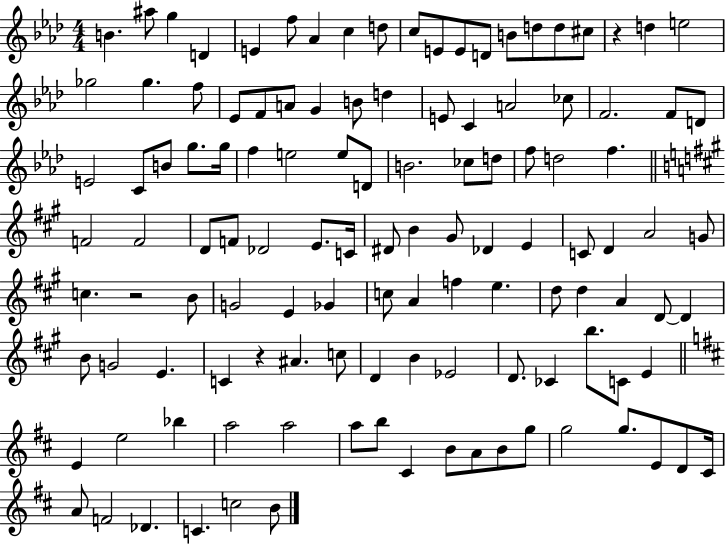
B4/q. A#5/e G5/q D4/q E4/q F5/e Ab4/q C5/q D5/e C5/e E4/e E4/e D4/e B4/e D5/e D5/e C#5/e R/q D5/q E5/h Gb5/h Gb5/q. F5/e Eb4/e F4/e A4/e G4/q B4/e D5/q E4/e C4/q A4/h Cb5/e F4/h. F4/e D4/e E4/h C4/e B4/e G5/e. G5/s F5/q E5/h E5/e D4/e B4/h. Cb5/e D5/e F5/e D5/h F5/q. F4/h F4/h D4/e F4/e Db4/h E4/e. C4/s D#4/e B4/q G#4/e Db4/q E4/q C4/e D4/q A4/h G4/e C5/q. R/h B4/e G4/h E4/q Gb4/q C5/e A4/q F5/q E5/q. D5/e D5/q A4/q D4/e D4/q B4/e G4/h E4/q. C4/q R/q A#4/q. C5/e D4/q B4/q Eb4/h D4/e. Cb4/q B5/e. C4/e E4/q E4/q E5/h Bb5/q A5/h A5/h A5/e B5/e C#4/q B4/e A4/e B4/e G5/e G5/h G5/e. E4/e D4/e C#4/s A4/e F4/h Db4/q. C4/q. C5/h B4/e